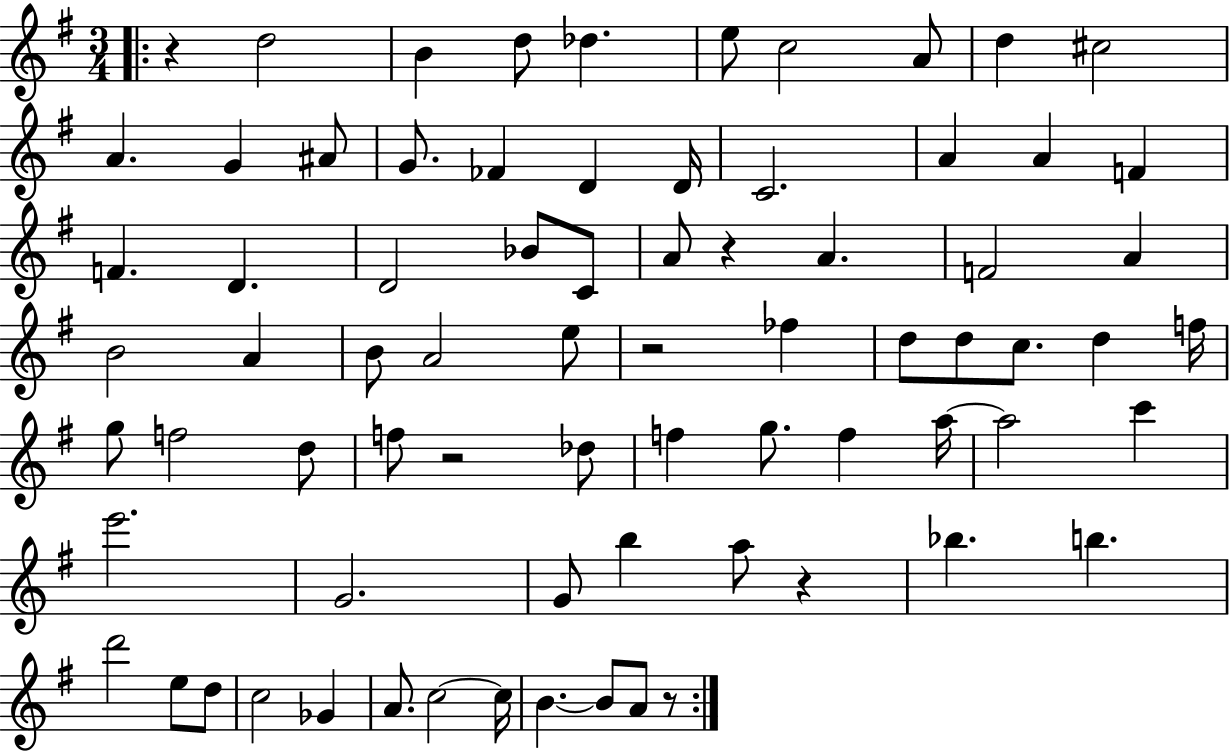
R/q D5/h B4/q D5/e Db5/q. E5/e C5/h A4/e D5/q C#5/h A4/q. G4/q A#4/e G4/e. Fb4/q D4/q D4/s C4/h. A4/q A4/q F4/q F4/q. D4/q. D4/h Bb4/e C4/e A4/e R/q A4/q. F4/h A4/q B4/h A4/q B4/e A4/h E5/e R/h Fb5/q D5/e D5/e C5/e. D5/q F5/s G5/e F5/h D5/e F5/e R/h Db5/e F5/q G5/e. F5/q A5/s A5/h C6/q E6/h. G4/h. G4/e B5/q A5/e R/q Bb5/q. B5/q. D6/h E5/e D5/e C5/h Gb4/q A4/e. C5/h C5/s B4/q. B4/e A4/e R/e